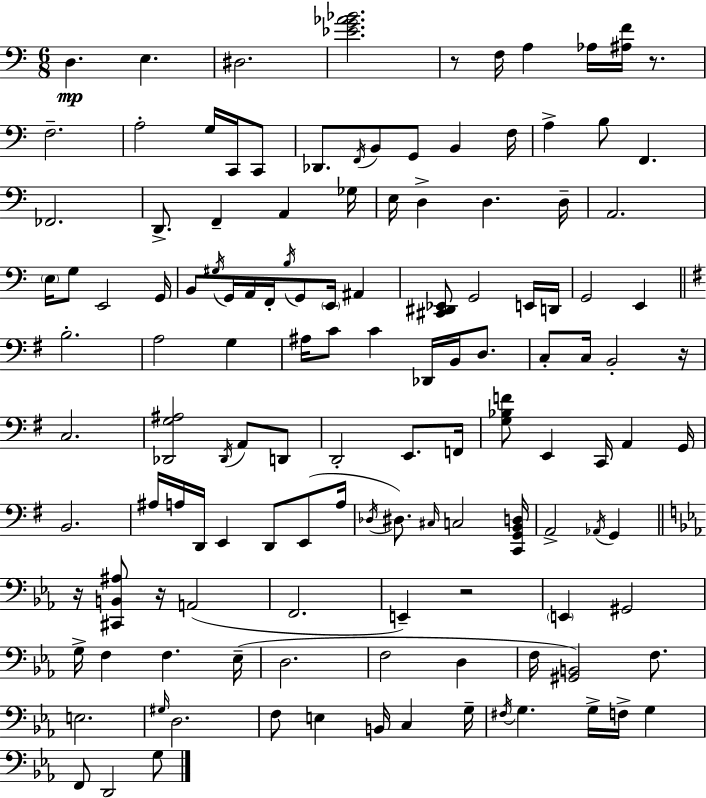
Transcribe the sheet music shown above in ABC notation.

X:1
T:
M:6/8
L:1/8
K:C clef=bass
!mp!D,3 E,3 | ^D,6 | [_EG_A_B]6 | z F,/2 A,2 _A,/2 [^A,F]/2 z3/2 |
!tenuto!F,6 | .A,4 G,/2 C,,/2 C,, | _D,,3/2 {/F,,/2} B,, G,, B,,2 F,/2 | !accent!A,2 B, F,,3 |
_F,,6 | !accent!D,,3/2 !tenuto!F,,2 A,,2 _G,/2 | E,/2 !accent!D,2 D,3 !tenuto!D,/2 | A,,6 |
E,/2 G, E,,4 G,,/2 | B,, {/^G,/2} =G,,/2 A,,/2 .F,,/2 {/B,/2} =G,, E,,/2 ^A,,2 | [^C,,^D,,_E,,] G,,4 =E,,/2 =D,,/2 | G,,4 E,,2 ||
K:G clef=bass
.B,6 | A,4 G,2 | ^A,/2 C C2 _D,,/2 B,,/2 =D,3/2 | .C, C,/2 .B,,4 z/2 |
C,6 | [_D,,G,^A,]4 {/_D,,/2} =A,, =D,, | .D,,4 E,,3/2 =F,,/2 | [G,_B,=F] E,,2 C,,/2 A,,2 G,,/2 |
B,,6 | ^A,/2 =A,/2 D,,/2 E,,2 D,, (E,, =A,/2 | {/_D,/2} ^D,3/2) {^C,/2} =C,4 [=C,,G,,B,,=D,]/2 | !accent!A,,4 {/_A,,/2} G,,2 ||
K:Cm clef=bass
z/2 [^C,,=B,,^A,] z/2 (=A,,4 | F,,6 | !tenuto!=E,,2) z4 | =E,,2 ^G,,4 |
!accent!G,/2 F,2 F,3 (!tenuto!E,/2 | D,6 | F,4 D,2 | F,/2 [^G,,=B,,]4) F,3/2 |
=E,6 | {^G,/2} D,6 | F, =E,2 =B,,/2 C,2 !tenuto!G,/2 | {/^F,/2} G,3 !accent!G,/2 !accent!=F,/2 G,2 |
F,, D,,4 G, |]